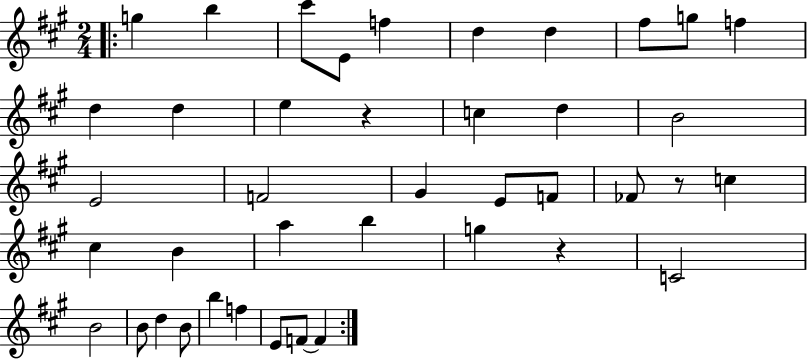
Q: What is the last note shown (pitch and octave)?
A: F4